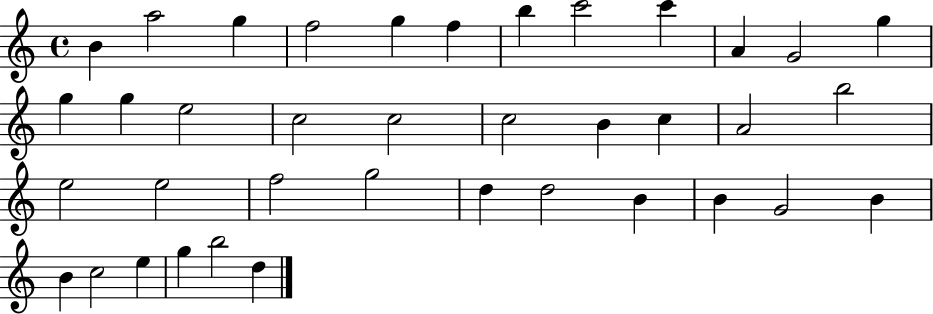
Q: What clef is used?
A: treble